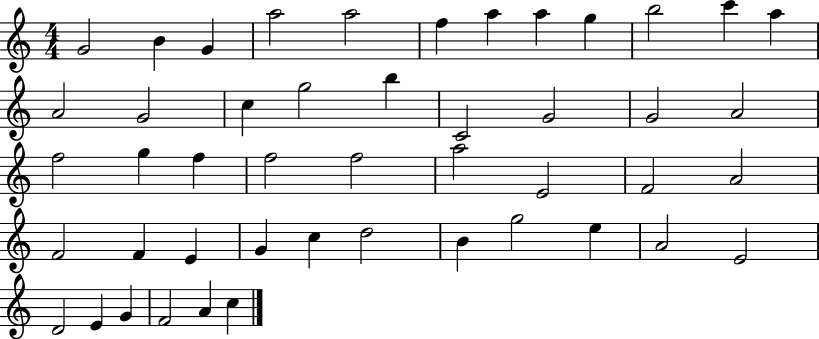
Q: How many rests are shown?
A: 0